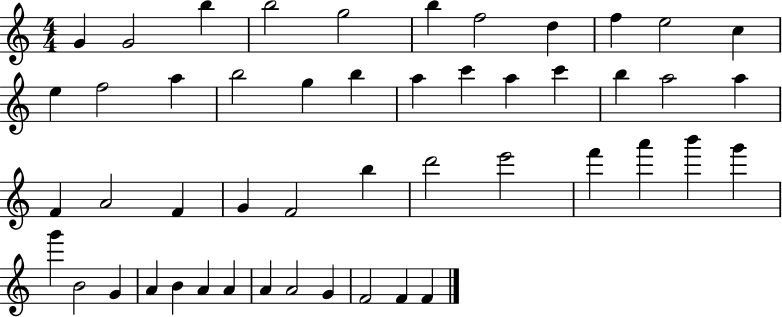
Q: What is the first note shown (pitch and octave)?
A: G4